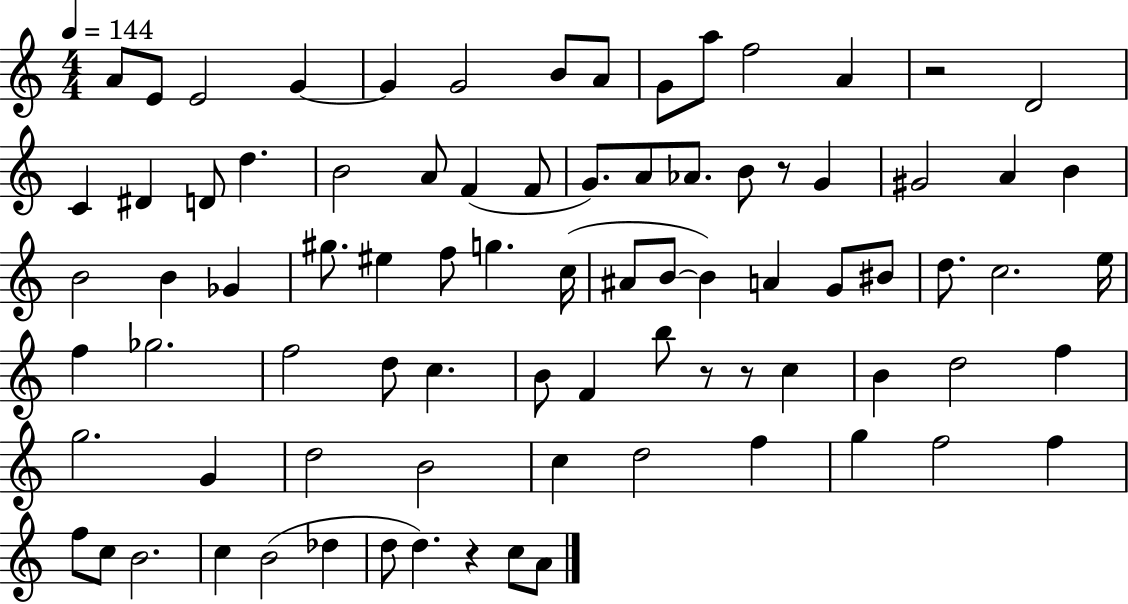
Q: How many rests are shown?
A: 5